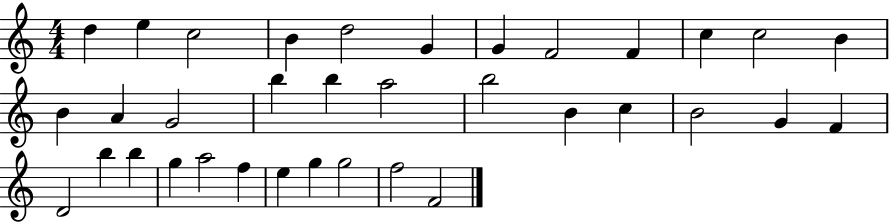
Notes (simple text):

D5/q E5/q C5/h B4/q D5/h G4/q G4/q F4/h F4/q C5/q C5/h B4/q B4/q A4/q G4/h B5/q B5/q A5/h B5/h B4/q C5/q B4/h G4/q F4/q D4/h B5/q B5/q G5/q A5/h F5/q E5/q G5/q G5/h F5/h F4/h